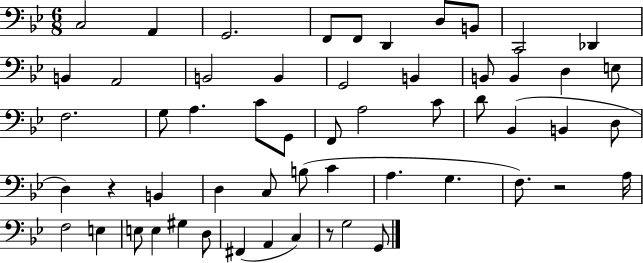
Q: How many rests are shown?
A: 3